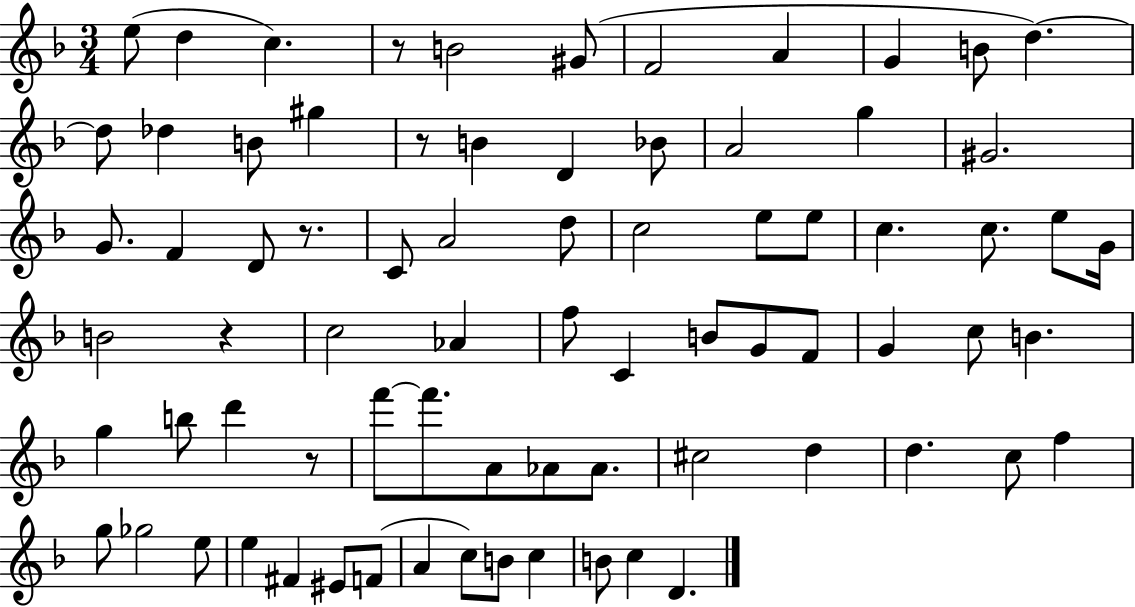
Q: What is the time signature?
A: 3/4